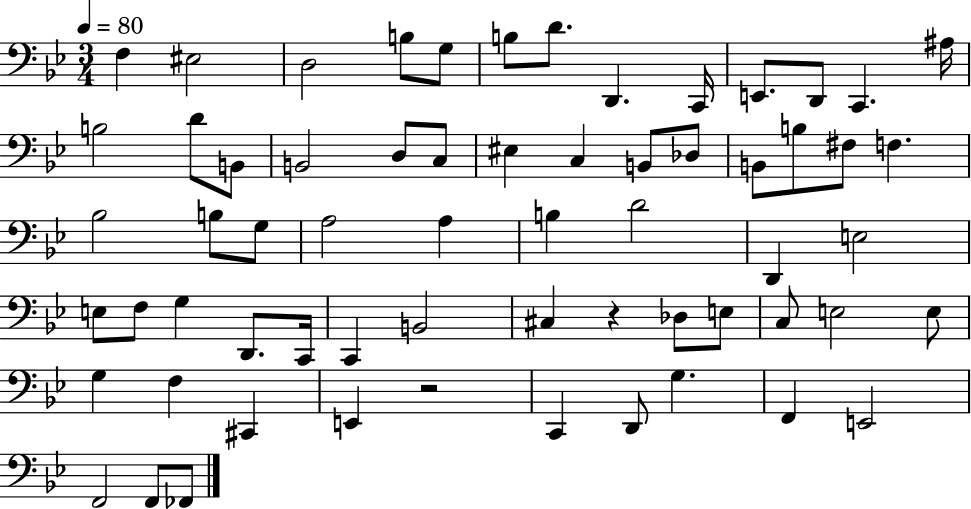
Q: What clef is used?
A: bass